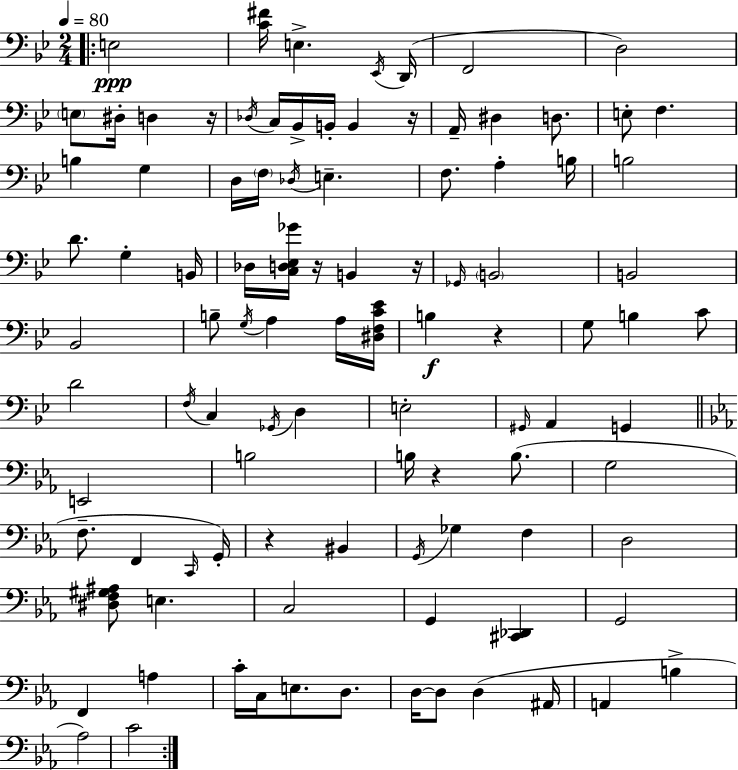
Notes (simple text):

E3/h [C4,F#4]/s E3/q. {Eb2/s} D2/s F2/h D3/h E3/e D#3/s D3/q R/s {Db3/s} C3/s Bb2/s B2/s B2/q R/s A2/s D#3/q D3/e. E3/e F3/q. B3/q G3/q D3/s F3/s {Db3/s} E3/q. F3/e. A3/q B3/s B3/h D4/e. G3/q B2/s Db3/s [C3,D3,Eb3,Gb4]/s R/s B2/q R/s {Gb2/s} B2/h B2/h Bb2/h B3/e {G3/s} A3/q A3/s [D#3,F3,C4,Eb4]/s B3/q R/q G3/e B3/q C4/e D4/h {F3/s} C3/q {Gb2/s} D3/q E3/h {G#2/s} A2/q G2/q E2/h B3/h B3/s R/q B3/e. G3/h F3/e. F2/q {C2/s} G2/s R/q B#2/q {G2/s} Gb3/q F3/q D3/h [D#3,F3,G#3,A#3]/e E3/q. C3/h G2/q [C#2,Db2]/q G2/h F2/q A3/q C4/s C3/s E3/e. D3/e. D3/s D3/e D3/q A#2/s A2/q B3/q Ab3/h C4/h